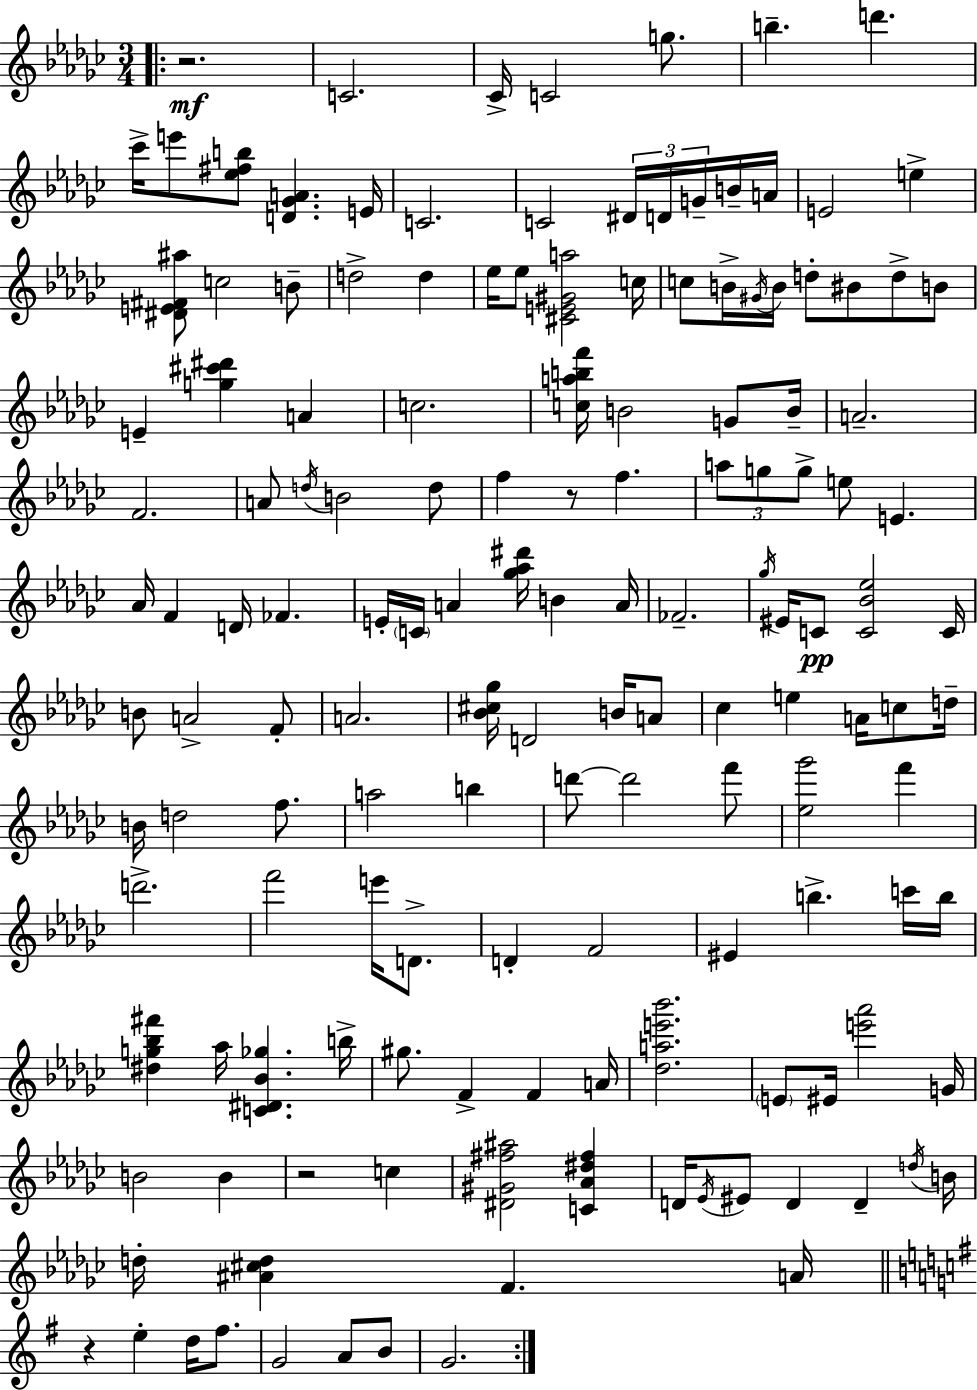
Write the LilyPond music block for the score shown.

{
  \clef treble
  \numericTimeSignature
  \time 3/4
  \key ees \minor
  \repeat volta 2 { \bar ".|:" r2.\mf | c'2. | ces'16-> c'2 g''8. | b''4.-- d'''4. | \break ces'''16-> e'''8 <ees'' fis'' b''>8 <d' ges' a'>4. e'16 | c'2. | c'2 \tuplet 3/2 { dis'16 d'16 g'16-- } b'16-- a'16 | e'2 e''4-> | \break <dis' e' fis' ais''>8 c''2 b'8-- | d''2-> d''4 | ees''16 ees''8 <cis' e' gis' a''>2 c''16 | c''8 b'16-> \acciaccatura { gis'16 } b'16 d''8-. bis'8 d''8-> b'8 | \break e'4-- <g'' cis''' dis'''>4 a'4 | c''2. | <c'' a'' b'' f'''>16 b'2 g'8 b'16-- | a'2.-- | \break f'2. | a'8 \acciaccatura { d''16 } b'2 d''8 | f''4 r8 f''4. | \tuplet 3/2 { a''8 g''8 g''8-> } e''8 e'4. | \break aes'16 f'4 d'16 fes'4. | e'16-. \parenthesize c'16 a'4 <ges'' aes'' dis'''>16 b'4 a'16 | fes'2.-- | \acciaccatura { ges''16 } eis'16 c'8\pp <c' bes' ees''>2 c'16 | \break b'8 a'2-> f'8-. | a'2. | <bes' cis'' ges''>16 d'2 b'16 a'8 | ces''4 e''4 a'16 c''8 d''16-- | \break b'16 d''2 f''8. | a''2 b''4 | d'''8~ d'''2 f'''8 | <ees'' ges'''>2 f'''4 | \break d'''2.-> | f'''2 e'''16 d'8.-> | d'4-. f'2 | eis'4 b''4.-> c'''16 b''16 | \break <dis'' g'' bes'' fis'''>4 aes''16 <c' dis' bes' ges''>4. b''16-> | gis''8. f'4-> f'4 a'16 | <des'' a'' e''' bes'''>2. | \parenthesize e'8 eis'16 <e''' aes'''>2 g'16 | \break b'2 b'4 | r2 c''4 | <dis' gis' fis'' ais''>2 <c' aes' dis'' fis''>4 | d'16 \acciaccatura { ees'16 } eis'8 d'4 d'4-- \acciaccatura { d''16 } b'16 | \break d''16-. <ais' cis'' d''>4 f'4. a'16 | \bar "||" \break \key g \major r4 e''4-. d''16 fis''8. | g'2 a'8 b'8 | g'2. | }
}